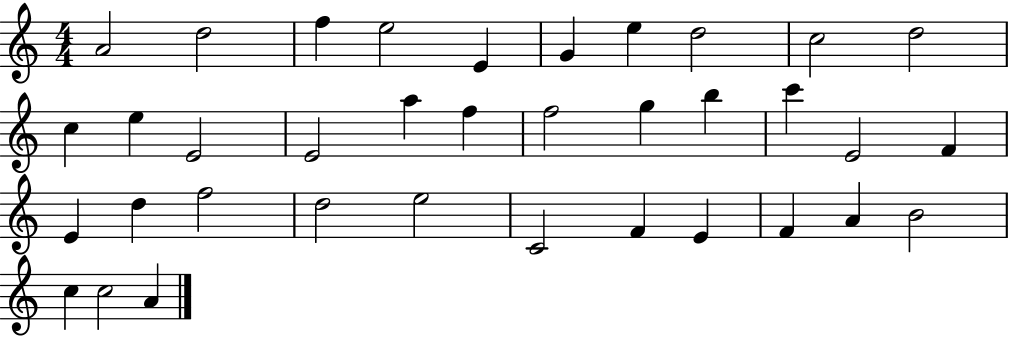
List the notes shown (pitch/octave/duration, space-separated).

A4/h D5/h F5/q E5/h E4/q G4/q E5/q D5/h C5/h D5/h C5/q E5/q E4/h E4/h A5/q F5/q F5/h G5/q B5/q C6/q E4/h F4/q E4/q D5/q F5/h D5/h E5/h C4/h F4/q E4/q F4/q A4/q B4/h C5/q C5/h A4/q